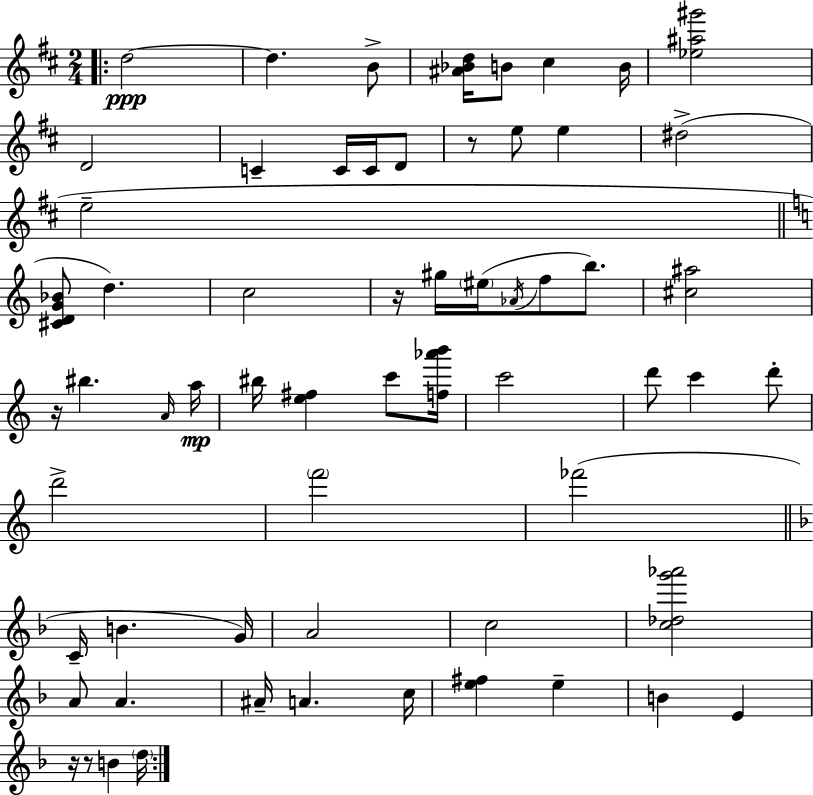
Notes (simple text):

D5/h D5/q. B4/e [A#4,Bb4,D5]/s B4/e C#5/q B4/s [Eb5,A#5,G#6]/h D4/h C4/q C4/s C4/s D4/e R/e E5/e E5/q D#5/h E5/h [C#4,D4,G4,Bb4]/e D5/q. C5/h R/s G#5/s E#5/s {Ab4/s} F5/e B5/e. [C#5,A#5]/h R/s B#5/q. {A4/s} A5/s B#5/s [E5,F#5]/q C6/e [F5,Ab6,B6]/s C6/h D6/e C6/q D6/e D6/h F6/h Fb6/h C4/s B4/q. G4/s A4/h C5/h [C5,Db5,G6,Ab6]/h A4/e A4/q. A#4/s A4/q. C5/s [E5,F#5]/q E5/q B4/q E4/q R/s R/e B4/q D5/s